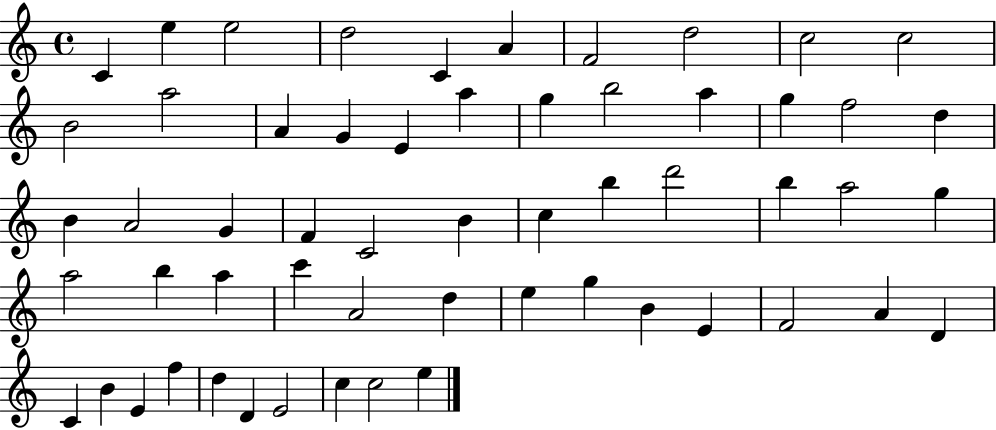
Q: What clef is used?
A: treble